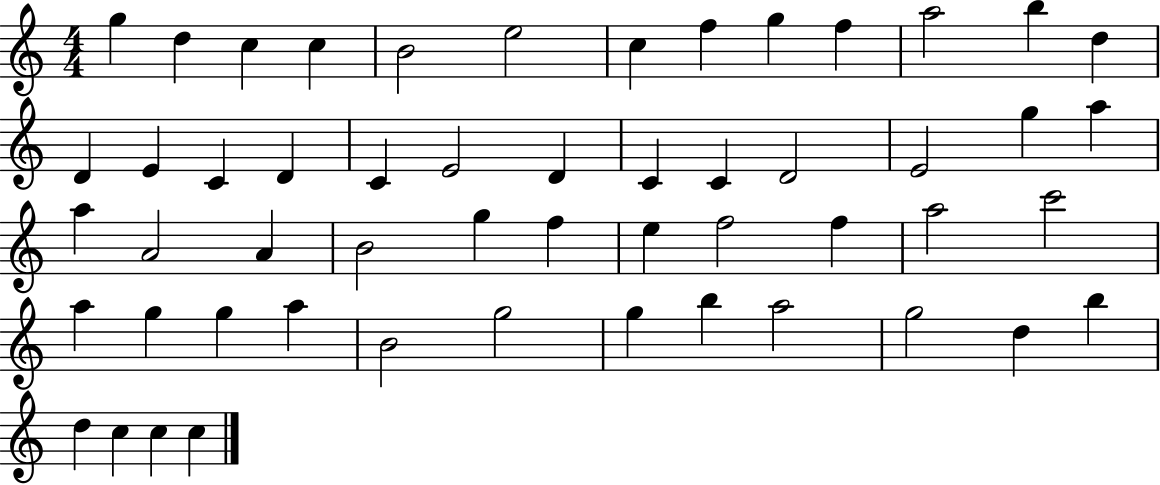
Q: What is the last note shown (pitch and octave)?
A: C5